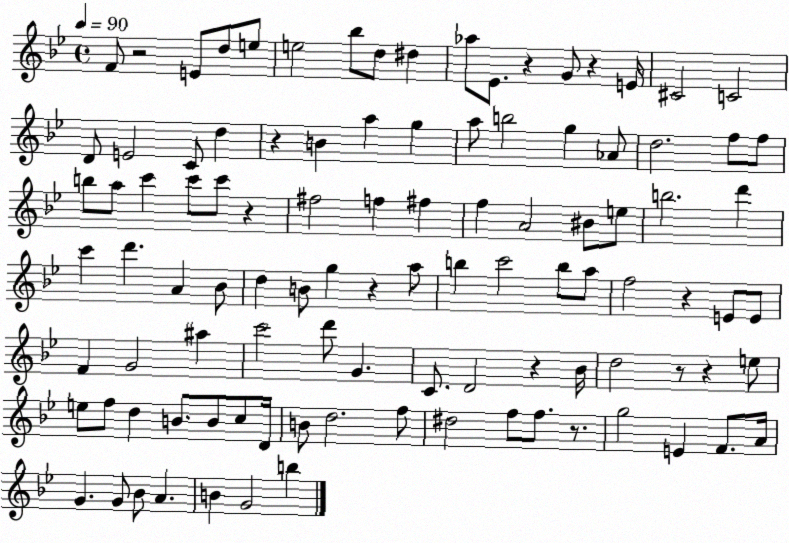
X:1
T:
M:C
L:1/8
Q:1/4=90
K:Bb
F z4 =E d =e | =e4 b d ^d2 | _a E3/2 z2 G z2 =E/2 | ^C4 =C4 |
D =E4 C d2 | z2 =B2 a2 g2 | a =b4 g2 _A | d6 f f |
=b a c'2 c' c' z2 | ^f4 =f2 ^f2 | f2 A4 ^B =e | =b6 d'2 |
c'2 d'3 A2 B | d2 =B g2 z2 a | =b2 c'4 =b a | f4 z2 =E =E |
F2 G4 ^a2 | c'4 d' G3 | C3/2 D4 z2 B/2 | d4 z z2 =e |
=e f d2 =B3/2 =B c D/2 | =B d6 f | ^d4 f f3/2 z3/2 | g4 =E2 F3/2 A/2 |
G3 G B A3 | =B2 G4 =b2 |]